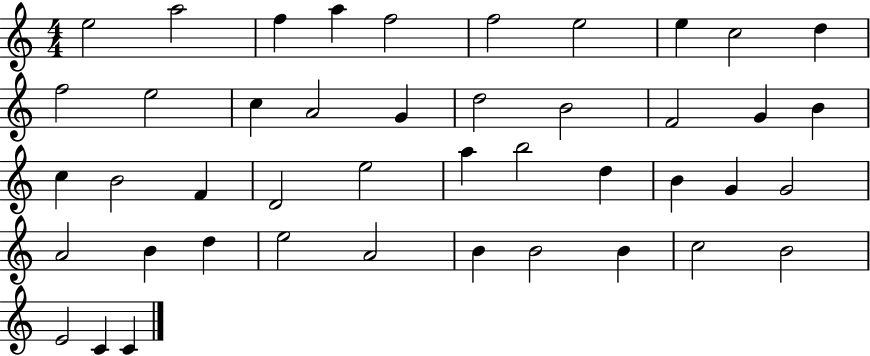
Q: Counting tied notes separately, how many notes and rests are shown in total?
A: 44